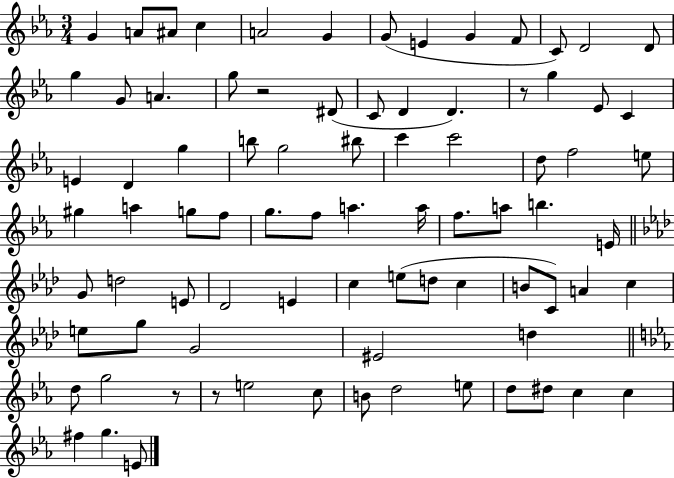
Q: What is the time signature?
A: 3/4